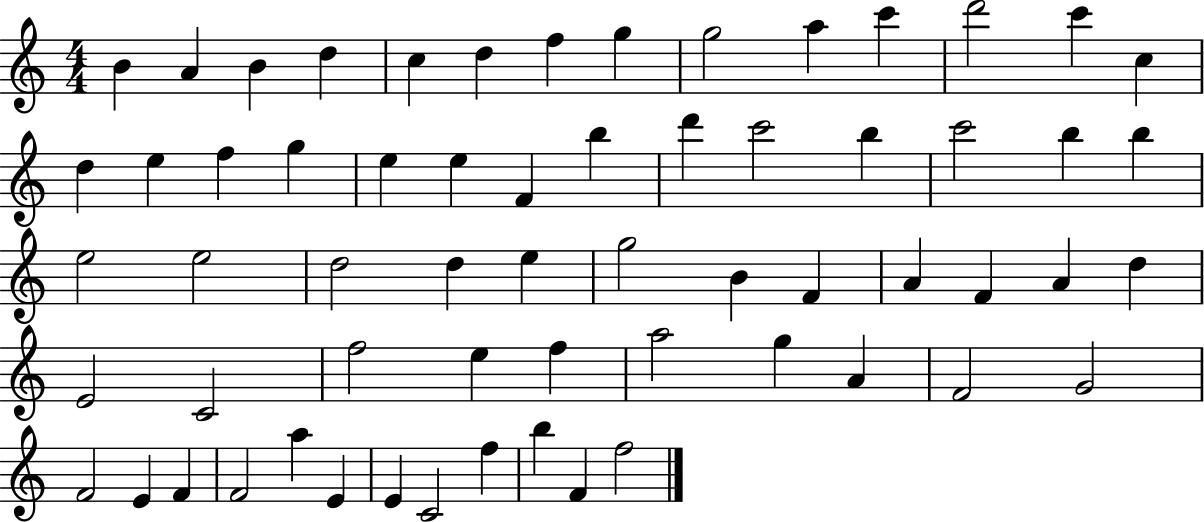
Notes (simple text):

B4/q A4/q B4/q D5/q C5/q D5/q F5/q G5/q G5/h A5/q C6/q D6/h C6/q C5/q D5/q E5/q F5/q G5/q E5/q E5/q F4/q B5/q D6/q C6/h B5/q C6/h B5/q B5/q E5/h E5/h D5/h D5/q E5/q G5/h B4/q F4/q A4/q F4/q A4/q D5/q E4/h C4/h F5/h E5/q F5/q A5/h G5/q A4/q F4/h G4/h F4/h E4/q F4/q F4/h A5/q E4/q E4/q C4/h F5/q B5/q F4/q F5/h